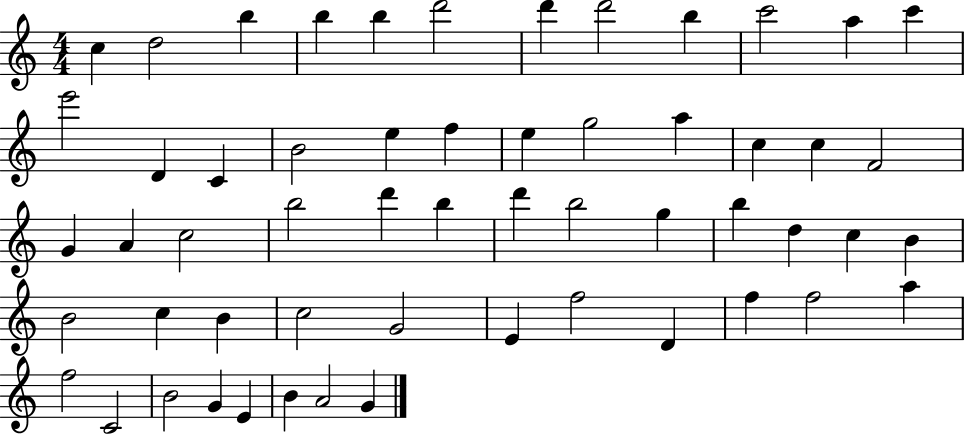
X:1
T:
M:4/4
L:1/8
K:C
c2 d4 b2 | b2 b2 d'4 | d'2 d'4 b2 | c'4 a2 c'2 |
e'4 D2 C2 | B4 e2 f2 | e2 g4 a2 | c2 c2 F4 |
G2 A2 c4 | b4 d'2 b2 | d'2 b4 g2 | b2 d2 c2 B2 |
B4 c2 B2 | c4 G4 | E2 f4 D2 | f2 f4 a2 |
f4 C4 | B4 G2 E2 | B2 A4 G2 |]